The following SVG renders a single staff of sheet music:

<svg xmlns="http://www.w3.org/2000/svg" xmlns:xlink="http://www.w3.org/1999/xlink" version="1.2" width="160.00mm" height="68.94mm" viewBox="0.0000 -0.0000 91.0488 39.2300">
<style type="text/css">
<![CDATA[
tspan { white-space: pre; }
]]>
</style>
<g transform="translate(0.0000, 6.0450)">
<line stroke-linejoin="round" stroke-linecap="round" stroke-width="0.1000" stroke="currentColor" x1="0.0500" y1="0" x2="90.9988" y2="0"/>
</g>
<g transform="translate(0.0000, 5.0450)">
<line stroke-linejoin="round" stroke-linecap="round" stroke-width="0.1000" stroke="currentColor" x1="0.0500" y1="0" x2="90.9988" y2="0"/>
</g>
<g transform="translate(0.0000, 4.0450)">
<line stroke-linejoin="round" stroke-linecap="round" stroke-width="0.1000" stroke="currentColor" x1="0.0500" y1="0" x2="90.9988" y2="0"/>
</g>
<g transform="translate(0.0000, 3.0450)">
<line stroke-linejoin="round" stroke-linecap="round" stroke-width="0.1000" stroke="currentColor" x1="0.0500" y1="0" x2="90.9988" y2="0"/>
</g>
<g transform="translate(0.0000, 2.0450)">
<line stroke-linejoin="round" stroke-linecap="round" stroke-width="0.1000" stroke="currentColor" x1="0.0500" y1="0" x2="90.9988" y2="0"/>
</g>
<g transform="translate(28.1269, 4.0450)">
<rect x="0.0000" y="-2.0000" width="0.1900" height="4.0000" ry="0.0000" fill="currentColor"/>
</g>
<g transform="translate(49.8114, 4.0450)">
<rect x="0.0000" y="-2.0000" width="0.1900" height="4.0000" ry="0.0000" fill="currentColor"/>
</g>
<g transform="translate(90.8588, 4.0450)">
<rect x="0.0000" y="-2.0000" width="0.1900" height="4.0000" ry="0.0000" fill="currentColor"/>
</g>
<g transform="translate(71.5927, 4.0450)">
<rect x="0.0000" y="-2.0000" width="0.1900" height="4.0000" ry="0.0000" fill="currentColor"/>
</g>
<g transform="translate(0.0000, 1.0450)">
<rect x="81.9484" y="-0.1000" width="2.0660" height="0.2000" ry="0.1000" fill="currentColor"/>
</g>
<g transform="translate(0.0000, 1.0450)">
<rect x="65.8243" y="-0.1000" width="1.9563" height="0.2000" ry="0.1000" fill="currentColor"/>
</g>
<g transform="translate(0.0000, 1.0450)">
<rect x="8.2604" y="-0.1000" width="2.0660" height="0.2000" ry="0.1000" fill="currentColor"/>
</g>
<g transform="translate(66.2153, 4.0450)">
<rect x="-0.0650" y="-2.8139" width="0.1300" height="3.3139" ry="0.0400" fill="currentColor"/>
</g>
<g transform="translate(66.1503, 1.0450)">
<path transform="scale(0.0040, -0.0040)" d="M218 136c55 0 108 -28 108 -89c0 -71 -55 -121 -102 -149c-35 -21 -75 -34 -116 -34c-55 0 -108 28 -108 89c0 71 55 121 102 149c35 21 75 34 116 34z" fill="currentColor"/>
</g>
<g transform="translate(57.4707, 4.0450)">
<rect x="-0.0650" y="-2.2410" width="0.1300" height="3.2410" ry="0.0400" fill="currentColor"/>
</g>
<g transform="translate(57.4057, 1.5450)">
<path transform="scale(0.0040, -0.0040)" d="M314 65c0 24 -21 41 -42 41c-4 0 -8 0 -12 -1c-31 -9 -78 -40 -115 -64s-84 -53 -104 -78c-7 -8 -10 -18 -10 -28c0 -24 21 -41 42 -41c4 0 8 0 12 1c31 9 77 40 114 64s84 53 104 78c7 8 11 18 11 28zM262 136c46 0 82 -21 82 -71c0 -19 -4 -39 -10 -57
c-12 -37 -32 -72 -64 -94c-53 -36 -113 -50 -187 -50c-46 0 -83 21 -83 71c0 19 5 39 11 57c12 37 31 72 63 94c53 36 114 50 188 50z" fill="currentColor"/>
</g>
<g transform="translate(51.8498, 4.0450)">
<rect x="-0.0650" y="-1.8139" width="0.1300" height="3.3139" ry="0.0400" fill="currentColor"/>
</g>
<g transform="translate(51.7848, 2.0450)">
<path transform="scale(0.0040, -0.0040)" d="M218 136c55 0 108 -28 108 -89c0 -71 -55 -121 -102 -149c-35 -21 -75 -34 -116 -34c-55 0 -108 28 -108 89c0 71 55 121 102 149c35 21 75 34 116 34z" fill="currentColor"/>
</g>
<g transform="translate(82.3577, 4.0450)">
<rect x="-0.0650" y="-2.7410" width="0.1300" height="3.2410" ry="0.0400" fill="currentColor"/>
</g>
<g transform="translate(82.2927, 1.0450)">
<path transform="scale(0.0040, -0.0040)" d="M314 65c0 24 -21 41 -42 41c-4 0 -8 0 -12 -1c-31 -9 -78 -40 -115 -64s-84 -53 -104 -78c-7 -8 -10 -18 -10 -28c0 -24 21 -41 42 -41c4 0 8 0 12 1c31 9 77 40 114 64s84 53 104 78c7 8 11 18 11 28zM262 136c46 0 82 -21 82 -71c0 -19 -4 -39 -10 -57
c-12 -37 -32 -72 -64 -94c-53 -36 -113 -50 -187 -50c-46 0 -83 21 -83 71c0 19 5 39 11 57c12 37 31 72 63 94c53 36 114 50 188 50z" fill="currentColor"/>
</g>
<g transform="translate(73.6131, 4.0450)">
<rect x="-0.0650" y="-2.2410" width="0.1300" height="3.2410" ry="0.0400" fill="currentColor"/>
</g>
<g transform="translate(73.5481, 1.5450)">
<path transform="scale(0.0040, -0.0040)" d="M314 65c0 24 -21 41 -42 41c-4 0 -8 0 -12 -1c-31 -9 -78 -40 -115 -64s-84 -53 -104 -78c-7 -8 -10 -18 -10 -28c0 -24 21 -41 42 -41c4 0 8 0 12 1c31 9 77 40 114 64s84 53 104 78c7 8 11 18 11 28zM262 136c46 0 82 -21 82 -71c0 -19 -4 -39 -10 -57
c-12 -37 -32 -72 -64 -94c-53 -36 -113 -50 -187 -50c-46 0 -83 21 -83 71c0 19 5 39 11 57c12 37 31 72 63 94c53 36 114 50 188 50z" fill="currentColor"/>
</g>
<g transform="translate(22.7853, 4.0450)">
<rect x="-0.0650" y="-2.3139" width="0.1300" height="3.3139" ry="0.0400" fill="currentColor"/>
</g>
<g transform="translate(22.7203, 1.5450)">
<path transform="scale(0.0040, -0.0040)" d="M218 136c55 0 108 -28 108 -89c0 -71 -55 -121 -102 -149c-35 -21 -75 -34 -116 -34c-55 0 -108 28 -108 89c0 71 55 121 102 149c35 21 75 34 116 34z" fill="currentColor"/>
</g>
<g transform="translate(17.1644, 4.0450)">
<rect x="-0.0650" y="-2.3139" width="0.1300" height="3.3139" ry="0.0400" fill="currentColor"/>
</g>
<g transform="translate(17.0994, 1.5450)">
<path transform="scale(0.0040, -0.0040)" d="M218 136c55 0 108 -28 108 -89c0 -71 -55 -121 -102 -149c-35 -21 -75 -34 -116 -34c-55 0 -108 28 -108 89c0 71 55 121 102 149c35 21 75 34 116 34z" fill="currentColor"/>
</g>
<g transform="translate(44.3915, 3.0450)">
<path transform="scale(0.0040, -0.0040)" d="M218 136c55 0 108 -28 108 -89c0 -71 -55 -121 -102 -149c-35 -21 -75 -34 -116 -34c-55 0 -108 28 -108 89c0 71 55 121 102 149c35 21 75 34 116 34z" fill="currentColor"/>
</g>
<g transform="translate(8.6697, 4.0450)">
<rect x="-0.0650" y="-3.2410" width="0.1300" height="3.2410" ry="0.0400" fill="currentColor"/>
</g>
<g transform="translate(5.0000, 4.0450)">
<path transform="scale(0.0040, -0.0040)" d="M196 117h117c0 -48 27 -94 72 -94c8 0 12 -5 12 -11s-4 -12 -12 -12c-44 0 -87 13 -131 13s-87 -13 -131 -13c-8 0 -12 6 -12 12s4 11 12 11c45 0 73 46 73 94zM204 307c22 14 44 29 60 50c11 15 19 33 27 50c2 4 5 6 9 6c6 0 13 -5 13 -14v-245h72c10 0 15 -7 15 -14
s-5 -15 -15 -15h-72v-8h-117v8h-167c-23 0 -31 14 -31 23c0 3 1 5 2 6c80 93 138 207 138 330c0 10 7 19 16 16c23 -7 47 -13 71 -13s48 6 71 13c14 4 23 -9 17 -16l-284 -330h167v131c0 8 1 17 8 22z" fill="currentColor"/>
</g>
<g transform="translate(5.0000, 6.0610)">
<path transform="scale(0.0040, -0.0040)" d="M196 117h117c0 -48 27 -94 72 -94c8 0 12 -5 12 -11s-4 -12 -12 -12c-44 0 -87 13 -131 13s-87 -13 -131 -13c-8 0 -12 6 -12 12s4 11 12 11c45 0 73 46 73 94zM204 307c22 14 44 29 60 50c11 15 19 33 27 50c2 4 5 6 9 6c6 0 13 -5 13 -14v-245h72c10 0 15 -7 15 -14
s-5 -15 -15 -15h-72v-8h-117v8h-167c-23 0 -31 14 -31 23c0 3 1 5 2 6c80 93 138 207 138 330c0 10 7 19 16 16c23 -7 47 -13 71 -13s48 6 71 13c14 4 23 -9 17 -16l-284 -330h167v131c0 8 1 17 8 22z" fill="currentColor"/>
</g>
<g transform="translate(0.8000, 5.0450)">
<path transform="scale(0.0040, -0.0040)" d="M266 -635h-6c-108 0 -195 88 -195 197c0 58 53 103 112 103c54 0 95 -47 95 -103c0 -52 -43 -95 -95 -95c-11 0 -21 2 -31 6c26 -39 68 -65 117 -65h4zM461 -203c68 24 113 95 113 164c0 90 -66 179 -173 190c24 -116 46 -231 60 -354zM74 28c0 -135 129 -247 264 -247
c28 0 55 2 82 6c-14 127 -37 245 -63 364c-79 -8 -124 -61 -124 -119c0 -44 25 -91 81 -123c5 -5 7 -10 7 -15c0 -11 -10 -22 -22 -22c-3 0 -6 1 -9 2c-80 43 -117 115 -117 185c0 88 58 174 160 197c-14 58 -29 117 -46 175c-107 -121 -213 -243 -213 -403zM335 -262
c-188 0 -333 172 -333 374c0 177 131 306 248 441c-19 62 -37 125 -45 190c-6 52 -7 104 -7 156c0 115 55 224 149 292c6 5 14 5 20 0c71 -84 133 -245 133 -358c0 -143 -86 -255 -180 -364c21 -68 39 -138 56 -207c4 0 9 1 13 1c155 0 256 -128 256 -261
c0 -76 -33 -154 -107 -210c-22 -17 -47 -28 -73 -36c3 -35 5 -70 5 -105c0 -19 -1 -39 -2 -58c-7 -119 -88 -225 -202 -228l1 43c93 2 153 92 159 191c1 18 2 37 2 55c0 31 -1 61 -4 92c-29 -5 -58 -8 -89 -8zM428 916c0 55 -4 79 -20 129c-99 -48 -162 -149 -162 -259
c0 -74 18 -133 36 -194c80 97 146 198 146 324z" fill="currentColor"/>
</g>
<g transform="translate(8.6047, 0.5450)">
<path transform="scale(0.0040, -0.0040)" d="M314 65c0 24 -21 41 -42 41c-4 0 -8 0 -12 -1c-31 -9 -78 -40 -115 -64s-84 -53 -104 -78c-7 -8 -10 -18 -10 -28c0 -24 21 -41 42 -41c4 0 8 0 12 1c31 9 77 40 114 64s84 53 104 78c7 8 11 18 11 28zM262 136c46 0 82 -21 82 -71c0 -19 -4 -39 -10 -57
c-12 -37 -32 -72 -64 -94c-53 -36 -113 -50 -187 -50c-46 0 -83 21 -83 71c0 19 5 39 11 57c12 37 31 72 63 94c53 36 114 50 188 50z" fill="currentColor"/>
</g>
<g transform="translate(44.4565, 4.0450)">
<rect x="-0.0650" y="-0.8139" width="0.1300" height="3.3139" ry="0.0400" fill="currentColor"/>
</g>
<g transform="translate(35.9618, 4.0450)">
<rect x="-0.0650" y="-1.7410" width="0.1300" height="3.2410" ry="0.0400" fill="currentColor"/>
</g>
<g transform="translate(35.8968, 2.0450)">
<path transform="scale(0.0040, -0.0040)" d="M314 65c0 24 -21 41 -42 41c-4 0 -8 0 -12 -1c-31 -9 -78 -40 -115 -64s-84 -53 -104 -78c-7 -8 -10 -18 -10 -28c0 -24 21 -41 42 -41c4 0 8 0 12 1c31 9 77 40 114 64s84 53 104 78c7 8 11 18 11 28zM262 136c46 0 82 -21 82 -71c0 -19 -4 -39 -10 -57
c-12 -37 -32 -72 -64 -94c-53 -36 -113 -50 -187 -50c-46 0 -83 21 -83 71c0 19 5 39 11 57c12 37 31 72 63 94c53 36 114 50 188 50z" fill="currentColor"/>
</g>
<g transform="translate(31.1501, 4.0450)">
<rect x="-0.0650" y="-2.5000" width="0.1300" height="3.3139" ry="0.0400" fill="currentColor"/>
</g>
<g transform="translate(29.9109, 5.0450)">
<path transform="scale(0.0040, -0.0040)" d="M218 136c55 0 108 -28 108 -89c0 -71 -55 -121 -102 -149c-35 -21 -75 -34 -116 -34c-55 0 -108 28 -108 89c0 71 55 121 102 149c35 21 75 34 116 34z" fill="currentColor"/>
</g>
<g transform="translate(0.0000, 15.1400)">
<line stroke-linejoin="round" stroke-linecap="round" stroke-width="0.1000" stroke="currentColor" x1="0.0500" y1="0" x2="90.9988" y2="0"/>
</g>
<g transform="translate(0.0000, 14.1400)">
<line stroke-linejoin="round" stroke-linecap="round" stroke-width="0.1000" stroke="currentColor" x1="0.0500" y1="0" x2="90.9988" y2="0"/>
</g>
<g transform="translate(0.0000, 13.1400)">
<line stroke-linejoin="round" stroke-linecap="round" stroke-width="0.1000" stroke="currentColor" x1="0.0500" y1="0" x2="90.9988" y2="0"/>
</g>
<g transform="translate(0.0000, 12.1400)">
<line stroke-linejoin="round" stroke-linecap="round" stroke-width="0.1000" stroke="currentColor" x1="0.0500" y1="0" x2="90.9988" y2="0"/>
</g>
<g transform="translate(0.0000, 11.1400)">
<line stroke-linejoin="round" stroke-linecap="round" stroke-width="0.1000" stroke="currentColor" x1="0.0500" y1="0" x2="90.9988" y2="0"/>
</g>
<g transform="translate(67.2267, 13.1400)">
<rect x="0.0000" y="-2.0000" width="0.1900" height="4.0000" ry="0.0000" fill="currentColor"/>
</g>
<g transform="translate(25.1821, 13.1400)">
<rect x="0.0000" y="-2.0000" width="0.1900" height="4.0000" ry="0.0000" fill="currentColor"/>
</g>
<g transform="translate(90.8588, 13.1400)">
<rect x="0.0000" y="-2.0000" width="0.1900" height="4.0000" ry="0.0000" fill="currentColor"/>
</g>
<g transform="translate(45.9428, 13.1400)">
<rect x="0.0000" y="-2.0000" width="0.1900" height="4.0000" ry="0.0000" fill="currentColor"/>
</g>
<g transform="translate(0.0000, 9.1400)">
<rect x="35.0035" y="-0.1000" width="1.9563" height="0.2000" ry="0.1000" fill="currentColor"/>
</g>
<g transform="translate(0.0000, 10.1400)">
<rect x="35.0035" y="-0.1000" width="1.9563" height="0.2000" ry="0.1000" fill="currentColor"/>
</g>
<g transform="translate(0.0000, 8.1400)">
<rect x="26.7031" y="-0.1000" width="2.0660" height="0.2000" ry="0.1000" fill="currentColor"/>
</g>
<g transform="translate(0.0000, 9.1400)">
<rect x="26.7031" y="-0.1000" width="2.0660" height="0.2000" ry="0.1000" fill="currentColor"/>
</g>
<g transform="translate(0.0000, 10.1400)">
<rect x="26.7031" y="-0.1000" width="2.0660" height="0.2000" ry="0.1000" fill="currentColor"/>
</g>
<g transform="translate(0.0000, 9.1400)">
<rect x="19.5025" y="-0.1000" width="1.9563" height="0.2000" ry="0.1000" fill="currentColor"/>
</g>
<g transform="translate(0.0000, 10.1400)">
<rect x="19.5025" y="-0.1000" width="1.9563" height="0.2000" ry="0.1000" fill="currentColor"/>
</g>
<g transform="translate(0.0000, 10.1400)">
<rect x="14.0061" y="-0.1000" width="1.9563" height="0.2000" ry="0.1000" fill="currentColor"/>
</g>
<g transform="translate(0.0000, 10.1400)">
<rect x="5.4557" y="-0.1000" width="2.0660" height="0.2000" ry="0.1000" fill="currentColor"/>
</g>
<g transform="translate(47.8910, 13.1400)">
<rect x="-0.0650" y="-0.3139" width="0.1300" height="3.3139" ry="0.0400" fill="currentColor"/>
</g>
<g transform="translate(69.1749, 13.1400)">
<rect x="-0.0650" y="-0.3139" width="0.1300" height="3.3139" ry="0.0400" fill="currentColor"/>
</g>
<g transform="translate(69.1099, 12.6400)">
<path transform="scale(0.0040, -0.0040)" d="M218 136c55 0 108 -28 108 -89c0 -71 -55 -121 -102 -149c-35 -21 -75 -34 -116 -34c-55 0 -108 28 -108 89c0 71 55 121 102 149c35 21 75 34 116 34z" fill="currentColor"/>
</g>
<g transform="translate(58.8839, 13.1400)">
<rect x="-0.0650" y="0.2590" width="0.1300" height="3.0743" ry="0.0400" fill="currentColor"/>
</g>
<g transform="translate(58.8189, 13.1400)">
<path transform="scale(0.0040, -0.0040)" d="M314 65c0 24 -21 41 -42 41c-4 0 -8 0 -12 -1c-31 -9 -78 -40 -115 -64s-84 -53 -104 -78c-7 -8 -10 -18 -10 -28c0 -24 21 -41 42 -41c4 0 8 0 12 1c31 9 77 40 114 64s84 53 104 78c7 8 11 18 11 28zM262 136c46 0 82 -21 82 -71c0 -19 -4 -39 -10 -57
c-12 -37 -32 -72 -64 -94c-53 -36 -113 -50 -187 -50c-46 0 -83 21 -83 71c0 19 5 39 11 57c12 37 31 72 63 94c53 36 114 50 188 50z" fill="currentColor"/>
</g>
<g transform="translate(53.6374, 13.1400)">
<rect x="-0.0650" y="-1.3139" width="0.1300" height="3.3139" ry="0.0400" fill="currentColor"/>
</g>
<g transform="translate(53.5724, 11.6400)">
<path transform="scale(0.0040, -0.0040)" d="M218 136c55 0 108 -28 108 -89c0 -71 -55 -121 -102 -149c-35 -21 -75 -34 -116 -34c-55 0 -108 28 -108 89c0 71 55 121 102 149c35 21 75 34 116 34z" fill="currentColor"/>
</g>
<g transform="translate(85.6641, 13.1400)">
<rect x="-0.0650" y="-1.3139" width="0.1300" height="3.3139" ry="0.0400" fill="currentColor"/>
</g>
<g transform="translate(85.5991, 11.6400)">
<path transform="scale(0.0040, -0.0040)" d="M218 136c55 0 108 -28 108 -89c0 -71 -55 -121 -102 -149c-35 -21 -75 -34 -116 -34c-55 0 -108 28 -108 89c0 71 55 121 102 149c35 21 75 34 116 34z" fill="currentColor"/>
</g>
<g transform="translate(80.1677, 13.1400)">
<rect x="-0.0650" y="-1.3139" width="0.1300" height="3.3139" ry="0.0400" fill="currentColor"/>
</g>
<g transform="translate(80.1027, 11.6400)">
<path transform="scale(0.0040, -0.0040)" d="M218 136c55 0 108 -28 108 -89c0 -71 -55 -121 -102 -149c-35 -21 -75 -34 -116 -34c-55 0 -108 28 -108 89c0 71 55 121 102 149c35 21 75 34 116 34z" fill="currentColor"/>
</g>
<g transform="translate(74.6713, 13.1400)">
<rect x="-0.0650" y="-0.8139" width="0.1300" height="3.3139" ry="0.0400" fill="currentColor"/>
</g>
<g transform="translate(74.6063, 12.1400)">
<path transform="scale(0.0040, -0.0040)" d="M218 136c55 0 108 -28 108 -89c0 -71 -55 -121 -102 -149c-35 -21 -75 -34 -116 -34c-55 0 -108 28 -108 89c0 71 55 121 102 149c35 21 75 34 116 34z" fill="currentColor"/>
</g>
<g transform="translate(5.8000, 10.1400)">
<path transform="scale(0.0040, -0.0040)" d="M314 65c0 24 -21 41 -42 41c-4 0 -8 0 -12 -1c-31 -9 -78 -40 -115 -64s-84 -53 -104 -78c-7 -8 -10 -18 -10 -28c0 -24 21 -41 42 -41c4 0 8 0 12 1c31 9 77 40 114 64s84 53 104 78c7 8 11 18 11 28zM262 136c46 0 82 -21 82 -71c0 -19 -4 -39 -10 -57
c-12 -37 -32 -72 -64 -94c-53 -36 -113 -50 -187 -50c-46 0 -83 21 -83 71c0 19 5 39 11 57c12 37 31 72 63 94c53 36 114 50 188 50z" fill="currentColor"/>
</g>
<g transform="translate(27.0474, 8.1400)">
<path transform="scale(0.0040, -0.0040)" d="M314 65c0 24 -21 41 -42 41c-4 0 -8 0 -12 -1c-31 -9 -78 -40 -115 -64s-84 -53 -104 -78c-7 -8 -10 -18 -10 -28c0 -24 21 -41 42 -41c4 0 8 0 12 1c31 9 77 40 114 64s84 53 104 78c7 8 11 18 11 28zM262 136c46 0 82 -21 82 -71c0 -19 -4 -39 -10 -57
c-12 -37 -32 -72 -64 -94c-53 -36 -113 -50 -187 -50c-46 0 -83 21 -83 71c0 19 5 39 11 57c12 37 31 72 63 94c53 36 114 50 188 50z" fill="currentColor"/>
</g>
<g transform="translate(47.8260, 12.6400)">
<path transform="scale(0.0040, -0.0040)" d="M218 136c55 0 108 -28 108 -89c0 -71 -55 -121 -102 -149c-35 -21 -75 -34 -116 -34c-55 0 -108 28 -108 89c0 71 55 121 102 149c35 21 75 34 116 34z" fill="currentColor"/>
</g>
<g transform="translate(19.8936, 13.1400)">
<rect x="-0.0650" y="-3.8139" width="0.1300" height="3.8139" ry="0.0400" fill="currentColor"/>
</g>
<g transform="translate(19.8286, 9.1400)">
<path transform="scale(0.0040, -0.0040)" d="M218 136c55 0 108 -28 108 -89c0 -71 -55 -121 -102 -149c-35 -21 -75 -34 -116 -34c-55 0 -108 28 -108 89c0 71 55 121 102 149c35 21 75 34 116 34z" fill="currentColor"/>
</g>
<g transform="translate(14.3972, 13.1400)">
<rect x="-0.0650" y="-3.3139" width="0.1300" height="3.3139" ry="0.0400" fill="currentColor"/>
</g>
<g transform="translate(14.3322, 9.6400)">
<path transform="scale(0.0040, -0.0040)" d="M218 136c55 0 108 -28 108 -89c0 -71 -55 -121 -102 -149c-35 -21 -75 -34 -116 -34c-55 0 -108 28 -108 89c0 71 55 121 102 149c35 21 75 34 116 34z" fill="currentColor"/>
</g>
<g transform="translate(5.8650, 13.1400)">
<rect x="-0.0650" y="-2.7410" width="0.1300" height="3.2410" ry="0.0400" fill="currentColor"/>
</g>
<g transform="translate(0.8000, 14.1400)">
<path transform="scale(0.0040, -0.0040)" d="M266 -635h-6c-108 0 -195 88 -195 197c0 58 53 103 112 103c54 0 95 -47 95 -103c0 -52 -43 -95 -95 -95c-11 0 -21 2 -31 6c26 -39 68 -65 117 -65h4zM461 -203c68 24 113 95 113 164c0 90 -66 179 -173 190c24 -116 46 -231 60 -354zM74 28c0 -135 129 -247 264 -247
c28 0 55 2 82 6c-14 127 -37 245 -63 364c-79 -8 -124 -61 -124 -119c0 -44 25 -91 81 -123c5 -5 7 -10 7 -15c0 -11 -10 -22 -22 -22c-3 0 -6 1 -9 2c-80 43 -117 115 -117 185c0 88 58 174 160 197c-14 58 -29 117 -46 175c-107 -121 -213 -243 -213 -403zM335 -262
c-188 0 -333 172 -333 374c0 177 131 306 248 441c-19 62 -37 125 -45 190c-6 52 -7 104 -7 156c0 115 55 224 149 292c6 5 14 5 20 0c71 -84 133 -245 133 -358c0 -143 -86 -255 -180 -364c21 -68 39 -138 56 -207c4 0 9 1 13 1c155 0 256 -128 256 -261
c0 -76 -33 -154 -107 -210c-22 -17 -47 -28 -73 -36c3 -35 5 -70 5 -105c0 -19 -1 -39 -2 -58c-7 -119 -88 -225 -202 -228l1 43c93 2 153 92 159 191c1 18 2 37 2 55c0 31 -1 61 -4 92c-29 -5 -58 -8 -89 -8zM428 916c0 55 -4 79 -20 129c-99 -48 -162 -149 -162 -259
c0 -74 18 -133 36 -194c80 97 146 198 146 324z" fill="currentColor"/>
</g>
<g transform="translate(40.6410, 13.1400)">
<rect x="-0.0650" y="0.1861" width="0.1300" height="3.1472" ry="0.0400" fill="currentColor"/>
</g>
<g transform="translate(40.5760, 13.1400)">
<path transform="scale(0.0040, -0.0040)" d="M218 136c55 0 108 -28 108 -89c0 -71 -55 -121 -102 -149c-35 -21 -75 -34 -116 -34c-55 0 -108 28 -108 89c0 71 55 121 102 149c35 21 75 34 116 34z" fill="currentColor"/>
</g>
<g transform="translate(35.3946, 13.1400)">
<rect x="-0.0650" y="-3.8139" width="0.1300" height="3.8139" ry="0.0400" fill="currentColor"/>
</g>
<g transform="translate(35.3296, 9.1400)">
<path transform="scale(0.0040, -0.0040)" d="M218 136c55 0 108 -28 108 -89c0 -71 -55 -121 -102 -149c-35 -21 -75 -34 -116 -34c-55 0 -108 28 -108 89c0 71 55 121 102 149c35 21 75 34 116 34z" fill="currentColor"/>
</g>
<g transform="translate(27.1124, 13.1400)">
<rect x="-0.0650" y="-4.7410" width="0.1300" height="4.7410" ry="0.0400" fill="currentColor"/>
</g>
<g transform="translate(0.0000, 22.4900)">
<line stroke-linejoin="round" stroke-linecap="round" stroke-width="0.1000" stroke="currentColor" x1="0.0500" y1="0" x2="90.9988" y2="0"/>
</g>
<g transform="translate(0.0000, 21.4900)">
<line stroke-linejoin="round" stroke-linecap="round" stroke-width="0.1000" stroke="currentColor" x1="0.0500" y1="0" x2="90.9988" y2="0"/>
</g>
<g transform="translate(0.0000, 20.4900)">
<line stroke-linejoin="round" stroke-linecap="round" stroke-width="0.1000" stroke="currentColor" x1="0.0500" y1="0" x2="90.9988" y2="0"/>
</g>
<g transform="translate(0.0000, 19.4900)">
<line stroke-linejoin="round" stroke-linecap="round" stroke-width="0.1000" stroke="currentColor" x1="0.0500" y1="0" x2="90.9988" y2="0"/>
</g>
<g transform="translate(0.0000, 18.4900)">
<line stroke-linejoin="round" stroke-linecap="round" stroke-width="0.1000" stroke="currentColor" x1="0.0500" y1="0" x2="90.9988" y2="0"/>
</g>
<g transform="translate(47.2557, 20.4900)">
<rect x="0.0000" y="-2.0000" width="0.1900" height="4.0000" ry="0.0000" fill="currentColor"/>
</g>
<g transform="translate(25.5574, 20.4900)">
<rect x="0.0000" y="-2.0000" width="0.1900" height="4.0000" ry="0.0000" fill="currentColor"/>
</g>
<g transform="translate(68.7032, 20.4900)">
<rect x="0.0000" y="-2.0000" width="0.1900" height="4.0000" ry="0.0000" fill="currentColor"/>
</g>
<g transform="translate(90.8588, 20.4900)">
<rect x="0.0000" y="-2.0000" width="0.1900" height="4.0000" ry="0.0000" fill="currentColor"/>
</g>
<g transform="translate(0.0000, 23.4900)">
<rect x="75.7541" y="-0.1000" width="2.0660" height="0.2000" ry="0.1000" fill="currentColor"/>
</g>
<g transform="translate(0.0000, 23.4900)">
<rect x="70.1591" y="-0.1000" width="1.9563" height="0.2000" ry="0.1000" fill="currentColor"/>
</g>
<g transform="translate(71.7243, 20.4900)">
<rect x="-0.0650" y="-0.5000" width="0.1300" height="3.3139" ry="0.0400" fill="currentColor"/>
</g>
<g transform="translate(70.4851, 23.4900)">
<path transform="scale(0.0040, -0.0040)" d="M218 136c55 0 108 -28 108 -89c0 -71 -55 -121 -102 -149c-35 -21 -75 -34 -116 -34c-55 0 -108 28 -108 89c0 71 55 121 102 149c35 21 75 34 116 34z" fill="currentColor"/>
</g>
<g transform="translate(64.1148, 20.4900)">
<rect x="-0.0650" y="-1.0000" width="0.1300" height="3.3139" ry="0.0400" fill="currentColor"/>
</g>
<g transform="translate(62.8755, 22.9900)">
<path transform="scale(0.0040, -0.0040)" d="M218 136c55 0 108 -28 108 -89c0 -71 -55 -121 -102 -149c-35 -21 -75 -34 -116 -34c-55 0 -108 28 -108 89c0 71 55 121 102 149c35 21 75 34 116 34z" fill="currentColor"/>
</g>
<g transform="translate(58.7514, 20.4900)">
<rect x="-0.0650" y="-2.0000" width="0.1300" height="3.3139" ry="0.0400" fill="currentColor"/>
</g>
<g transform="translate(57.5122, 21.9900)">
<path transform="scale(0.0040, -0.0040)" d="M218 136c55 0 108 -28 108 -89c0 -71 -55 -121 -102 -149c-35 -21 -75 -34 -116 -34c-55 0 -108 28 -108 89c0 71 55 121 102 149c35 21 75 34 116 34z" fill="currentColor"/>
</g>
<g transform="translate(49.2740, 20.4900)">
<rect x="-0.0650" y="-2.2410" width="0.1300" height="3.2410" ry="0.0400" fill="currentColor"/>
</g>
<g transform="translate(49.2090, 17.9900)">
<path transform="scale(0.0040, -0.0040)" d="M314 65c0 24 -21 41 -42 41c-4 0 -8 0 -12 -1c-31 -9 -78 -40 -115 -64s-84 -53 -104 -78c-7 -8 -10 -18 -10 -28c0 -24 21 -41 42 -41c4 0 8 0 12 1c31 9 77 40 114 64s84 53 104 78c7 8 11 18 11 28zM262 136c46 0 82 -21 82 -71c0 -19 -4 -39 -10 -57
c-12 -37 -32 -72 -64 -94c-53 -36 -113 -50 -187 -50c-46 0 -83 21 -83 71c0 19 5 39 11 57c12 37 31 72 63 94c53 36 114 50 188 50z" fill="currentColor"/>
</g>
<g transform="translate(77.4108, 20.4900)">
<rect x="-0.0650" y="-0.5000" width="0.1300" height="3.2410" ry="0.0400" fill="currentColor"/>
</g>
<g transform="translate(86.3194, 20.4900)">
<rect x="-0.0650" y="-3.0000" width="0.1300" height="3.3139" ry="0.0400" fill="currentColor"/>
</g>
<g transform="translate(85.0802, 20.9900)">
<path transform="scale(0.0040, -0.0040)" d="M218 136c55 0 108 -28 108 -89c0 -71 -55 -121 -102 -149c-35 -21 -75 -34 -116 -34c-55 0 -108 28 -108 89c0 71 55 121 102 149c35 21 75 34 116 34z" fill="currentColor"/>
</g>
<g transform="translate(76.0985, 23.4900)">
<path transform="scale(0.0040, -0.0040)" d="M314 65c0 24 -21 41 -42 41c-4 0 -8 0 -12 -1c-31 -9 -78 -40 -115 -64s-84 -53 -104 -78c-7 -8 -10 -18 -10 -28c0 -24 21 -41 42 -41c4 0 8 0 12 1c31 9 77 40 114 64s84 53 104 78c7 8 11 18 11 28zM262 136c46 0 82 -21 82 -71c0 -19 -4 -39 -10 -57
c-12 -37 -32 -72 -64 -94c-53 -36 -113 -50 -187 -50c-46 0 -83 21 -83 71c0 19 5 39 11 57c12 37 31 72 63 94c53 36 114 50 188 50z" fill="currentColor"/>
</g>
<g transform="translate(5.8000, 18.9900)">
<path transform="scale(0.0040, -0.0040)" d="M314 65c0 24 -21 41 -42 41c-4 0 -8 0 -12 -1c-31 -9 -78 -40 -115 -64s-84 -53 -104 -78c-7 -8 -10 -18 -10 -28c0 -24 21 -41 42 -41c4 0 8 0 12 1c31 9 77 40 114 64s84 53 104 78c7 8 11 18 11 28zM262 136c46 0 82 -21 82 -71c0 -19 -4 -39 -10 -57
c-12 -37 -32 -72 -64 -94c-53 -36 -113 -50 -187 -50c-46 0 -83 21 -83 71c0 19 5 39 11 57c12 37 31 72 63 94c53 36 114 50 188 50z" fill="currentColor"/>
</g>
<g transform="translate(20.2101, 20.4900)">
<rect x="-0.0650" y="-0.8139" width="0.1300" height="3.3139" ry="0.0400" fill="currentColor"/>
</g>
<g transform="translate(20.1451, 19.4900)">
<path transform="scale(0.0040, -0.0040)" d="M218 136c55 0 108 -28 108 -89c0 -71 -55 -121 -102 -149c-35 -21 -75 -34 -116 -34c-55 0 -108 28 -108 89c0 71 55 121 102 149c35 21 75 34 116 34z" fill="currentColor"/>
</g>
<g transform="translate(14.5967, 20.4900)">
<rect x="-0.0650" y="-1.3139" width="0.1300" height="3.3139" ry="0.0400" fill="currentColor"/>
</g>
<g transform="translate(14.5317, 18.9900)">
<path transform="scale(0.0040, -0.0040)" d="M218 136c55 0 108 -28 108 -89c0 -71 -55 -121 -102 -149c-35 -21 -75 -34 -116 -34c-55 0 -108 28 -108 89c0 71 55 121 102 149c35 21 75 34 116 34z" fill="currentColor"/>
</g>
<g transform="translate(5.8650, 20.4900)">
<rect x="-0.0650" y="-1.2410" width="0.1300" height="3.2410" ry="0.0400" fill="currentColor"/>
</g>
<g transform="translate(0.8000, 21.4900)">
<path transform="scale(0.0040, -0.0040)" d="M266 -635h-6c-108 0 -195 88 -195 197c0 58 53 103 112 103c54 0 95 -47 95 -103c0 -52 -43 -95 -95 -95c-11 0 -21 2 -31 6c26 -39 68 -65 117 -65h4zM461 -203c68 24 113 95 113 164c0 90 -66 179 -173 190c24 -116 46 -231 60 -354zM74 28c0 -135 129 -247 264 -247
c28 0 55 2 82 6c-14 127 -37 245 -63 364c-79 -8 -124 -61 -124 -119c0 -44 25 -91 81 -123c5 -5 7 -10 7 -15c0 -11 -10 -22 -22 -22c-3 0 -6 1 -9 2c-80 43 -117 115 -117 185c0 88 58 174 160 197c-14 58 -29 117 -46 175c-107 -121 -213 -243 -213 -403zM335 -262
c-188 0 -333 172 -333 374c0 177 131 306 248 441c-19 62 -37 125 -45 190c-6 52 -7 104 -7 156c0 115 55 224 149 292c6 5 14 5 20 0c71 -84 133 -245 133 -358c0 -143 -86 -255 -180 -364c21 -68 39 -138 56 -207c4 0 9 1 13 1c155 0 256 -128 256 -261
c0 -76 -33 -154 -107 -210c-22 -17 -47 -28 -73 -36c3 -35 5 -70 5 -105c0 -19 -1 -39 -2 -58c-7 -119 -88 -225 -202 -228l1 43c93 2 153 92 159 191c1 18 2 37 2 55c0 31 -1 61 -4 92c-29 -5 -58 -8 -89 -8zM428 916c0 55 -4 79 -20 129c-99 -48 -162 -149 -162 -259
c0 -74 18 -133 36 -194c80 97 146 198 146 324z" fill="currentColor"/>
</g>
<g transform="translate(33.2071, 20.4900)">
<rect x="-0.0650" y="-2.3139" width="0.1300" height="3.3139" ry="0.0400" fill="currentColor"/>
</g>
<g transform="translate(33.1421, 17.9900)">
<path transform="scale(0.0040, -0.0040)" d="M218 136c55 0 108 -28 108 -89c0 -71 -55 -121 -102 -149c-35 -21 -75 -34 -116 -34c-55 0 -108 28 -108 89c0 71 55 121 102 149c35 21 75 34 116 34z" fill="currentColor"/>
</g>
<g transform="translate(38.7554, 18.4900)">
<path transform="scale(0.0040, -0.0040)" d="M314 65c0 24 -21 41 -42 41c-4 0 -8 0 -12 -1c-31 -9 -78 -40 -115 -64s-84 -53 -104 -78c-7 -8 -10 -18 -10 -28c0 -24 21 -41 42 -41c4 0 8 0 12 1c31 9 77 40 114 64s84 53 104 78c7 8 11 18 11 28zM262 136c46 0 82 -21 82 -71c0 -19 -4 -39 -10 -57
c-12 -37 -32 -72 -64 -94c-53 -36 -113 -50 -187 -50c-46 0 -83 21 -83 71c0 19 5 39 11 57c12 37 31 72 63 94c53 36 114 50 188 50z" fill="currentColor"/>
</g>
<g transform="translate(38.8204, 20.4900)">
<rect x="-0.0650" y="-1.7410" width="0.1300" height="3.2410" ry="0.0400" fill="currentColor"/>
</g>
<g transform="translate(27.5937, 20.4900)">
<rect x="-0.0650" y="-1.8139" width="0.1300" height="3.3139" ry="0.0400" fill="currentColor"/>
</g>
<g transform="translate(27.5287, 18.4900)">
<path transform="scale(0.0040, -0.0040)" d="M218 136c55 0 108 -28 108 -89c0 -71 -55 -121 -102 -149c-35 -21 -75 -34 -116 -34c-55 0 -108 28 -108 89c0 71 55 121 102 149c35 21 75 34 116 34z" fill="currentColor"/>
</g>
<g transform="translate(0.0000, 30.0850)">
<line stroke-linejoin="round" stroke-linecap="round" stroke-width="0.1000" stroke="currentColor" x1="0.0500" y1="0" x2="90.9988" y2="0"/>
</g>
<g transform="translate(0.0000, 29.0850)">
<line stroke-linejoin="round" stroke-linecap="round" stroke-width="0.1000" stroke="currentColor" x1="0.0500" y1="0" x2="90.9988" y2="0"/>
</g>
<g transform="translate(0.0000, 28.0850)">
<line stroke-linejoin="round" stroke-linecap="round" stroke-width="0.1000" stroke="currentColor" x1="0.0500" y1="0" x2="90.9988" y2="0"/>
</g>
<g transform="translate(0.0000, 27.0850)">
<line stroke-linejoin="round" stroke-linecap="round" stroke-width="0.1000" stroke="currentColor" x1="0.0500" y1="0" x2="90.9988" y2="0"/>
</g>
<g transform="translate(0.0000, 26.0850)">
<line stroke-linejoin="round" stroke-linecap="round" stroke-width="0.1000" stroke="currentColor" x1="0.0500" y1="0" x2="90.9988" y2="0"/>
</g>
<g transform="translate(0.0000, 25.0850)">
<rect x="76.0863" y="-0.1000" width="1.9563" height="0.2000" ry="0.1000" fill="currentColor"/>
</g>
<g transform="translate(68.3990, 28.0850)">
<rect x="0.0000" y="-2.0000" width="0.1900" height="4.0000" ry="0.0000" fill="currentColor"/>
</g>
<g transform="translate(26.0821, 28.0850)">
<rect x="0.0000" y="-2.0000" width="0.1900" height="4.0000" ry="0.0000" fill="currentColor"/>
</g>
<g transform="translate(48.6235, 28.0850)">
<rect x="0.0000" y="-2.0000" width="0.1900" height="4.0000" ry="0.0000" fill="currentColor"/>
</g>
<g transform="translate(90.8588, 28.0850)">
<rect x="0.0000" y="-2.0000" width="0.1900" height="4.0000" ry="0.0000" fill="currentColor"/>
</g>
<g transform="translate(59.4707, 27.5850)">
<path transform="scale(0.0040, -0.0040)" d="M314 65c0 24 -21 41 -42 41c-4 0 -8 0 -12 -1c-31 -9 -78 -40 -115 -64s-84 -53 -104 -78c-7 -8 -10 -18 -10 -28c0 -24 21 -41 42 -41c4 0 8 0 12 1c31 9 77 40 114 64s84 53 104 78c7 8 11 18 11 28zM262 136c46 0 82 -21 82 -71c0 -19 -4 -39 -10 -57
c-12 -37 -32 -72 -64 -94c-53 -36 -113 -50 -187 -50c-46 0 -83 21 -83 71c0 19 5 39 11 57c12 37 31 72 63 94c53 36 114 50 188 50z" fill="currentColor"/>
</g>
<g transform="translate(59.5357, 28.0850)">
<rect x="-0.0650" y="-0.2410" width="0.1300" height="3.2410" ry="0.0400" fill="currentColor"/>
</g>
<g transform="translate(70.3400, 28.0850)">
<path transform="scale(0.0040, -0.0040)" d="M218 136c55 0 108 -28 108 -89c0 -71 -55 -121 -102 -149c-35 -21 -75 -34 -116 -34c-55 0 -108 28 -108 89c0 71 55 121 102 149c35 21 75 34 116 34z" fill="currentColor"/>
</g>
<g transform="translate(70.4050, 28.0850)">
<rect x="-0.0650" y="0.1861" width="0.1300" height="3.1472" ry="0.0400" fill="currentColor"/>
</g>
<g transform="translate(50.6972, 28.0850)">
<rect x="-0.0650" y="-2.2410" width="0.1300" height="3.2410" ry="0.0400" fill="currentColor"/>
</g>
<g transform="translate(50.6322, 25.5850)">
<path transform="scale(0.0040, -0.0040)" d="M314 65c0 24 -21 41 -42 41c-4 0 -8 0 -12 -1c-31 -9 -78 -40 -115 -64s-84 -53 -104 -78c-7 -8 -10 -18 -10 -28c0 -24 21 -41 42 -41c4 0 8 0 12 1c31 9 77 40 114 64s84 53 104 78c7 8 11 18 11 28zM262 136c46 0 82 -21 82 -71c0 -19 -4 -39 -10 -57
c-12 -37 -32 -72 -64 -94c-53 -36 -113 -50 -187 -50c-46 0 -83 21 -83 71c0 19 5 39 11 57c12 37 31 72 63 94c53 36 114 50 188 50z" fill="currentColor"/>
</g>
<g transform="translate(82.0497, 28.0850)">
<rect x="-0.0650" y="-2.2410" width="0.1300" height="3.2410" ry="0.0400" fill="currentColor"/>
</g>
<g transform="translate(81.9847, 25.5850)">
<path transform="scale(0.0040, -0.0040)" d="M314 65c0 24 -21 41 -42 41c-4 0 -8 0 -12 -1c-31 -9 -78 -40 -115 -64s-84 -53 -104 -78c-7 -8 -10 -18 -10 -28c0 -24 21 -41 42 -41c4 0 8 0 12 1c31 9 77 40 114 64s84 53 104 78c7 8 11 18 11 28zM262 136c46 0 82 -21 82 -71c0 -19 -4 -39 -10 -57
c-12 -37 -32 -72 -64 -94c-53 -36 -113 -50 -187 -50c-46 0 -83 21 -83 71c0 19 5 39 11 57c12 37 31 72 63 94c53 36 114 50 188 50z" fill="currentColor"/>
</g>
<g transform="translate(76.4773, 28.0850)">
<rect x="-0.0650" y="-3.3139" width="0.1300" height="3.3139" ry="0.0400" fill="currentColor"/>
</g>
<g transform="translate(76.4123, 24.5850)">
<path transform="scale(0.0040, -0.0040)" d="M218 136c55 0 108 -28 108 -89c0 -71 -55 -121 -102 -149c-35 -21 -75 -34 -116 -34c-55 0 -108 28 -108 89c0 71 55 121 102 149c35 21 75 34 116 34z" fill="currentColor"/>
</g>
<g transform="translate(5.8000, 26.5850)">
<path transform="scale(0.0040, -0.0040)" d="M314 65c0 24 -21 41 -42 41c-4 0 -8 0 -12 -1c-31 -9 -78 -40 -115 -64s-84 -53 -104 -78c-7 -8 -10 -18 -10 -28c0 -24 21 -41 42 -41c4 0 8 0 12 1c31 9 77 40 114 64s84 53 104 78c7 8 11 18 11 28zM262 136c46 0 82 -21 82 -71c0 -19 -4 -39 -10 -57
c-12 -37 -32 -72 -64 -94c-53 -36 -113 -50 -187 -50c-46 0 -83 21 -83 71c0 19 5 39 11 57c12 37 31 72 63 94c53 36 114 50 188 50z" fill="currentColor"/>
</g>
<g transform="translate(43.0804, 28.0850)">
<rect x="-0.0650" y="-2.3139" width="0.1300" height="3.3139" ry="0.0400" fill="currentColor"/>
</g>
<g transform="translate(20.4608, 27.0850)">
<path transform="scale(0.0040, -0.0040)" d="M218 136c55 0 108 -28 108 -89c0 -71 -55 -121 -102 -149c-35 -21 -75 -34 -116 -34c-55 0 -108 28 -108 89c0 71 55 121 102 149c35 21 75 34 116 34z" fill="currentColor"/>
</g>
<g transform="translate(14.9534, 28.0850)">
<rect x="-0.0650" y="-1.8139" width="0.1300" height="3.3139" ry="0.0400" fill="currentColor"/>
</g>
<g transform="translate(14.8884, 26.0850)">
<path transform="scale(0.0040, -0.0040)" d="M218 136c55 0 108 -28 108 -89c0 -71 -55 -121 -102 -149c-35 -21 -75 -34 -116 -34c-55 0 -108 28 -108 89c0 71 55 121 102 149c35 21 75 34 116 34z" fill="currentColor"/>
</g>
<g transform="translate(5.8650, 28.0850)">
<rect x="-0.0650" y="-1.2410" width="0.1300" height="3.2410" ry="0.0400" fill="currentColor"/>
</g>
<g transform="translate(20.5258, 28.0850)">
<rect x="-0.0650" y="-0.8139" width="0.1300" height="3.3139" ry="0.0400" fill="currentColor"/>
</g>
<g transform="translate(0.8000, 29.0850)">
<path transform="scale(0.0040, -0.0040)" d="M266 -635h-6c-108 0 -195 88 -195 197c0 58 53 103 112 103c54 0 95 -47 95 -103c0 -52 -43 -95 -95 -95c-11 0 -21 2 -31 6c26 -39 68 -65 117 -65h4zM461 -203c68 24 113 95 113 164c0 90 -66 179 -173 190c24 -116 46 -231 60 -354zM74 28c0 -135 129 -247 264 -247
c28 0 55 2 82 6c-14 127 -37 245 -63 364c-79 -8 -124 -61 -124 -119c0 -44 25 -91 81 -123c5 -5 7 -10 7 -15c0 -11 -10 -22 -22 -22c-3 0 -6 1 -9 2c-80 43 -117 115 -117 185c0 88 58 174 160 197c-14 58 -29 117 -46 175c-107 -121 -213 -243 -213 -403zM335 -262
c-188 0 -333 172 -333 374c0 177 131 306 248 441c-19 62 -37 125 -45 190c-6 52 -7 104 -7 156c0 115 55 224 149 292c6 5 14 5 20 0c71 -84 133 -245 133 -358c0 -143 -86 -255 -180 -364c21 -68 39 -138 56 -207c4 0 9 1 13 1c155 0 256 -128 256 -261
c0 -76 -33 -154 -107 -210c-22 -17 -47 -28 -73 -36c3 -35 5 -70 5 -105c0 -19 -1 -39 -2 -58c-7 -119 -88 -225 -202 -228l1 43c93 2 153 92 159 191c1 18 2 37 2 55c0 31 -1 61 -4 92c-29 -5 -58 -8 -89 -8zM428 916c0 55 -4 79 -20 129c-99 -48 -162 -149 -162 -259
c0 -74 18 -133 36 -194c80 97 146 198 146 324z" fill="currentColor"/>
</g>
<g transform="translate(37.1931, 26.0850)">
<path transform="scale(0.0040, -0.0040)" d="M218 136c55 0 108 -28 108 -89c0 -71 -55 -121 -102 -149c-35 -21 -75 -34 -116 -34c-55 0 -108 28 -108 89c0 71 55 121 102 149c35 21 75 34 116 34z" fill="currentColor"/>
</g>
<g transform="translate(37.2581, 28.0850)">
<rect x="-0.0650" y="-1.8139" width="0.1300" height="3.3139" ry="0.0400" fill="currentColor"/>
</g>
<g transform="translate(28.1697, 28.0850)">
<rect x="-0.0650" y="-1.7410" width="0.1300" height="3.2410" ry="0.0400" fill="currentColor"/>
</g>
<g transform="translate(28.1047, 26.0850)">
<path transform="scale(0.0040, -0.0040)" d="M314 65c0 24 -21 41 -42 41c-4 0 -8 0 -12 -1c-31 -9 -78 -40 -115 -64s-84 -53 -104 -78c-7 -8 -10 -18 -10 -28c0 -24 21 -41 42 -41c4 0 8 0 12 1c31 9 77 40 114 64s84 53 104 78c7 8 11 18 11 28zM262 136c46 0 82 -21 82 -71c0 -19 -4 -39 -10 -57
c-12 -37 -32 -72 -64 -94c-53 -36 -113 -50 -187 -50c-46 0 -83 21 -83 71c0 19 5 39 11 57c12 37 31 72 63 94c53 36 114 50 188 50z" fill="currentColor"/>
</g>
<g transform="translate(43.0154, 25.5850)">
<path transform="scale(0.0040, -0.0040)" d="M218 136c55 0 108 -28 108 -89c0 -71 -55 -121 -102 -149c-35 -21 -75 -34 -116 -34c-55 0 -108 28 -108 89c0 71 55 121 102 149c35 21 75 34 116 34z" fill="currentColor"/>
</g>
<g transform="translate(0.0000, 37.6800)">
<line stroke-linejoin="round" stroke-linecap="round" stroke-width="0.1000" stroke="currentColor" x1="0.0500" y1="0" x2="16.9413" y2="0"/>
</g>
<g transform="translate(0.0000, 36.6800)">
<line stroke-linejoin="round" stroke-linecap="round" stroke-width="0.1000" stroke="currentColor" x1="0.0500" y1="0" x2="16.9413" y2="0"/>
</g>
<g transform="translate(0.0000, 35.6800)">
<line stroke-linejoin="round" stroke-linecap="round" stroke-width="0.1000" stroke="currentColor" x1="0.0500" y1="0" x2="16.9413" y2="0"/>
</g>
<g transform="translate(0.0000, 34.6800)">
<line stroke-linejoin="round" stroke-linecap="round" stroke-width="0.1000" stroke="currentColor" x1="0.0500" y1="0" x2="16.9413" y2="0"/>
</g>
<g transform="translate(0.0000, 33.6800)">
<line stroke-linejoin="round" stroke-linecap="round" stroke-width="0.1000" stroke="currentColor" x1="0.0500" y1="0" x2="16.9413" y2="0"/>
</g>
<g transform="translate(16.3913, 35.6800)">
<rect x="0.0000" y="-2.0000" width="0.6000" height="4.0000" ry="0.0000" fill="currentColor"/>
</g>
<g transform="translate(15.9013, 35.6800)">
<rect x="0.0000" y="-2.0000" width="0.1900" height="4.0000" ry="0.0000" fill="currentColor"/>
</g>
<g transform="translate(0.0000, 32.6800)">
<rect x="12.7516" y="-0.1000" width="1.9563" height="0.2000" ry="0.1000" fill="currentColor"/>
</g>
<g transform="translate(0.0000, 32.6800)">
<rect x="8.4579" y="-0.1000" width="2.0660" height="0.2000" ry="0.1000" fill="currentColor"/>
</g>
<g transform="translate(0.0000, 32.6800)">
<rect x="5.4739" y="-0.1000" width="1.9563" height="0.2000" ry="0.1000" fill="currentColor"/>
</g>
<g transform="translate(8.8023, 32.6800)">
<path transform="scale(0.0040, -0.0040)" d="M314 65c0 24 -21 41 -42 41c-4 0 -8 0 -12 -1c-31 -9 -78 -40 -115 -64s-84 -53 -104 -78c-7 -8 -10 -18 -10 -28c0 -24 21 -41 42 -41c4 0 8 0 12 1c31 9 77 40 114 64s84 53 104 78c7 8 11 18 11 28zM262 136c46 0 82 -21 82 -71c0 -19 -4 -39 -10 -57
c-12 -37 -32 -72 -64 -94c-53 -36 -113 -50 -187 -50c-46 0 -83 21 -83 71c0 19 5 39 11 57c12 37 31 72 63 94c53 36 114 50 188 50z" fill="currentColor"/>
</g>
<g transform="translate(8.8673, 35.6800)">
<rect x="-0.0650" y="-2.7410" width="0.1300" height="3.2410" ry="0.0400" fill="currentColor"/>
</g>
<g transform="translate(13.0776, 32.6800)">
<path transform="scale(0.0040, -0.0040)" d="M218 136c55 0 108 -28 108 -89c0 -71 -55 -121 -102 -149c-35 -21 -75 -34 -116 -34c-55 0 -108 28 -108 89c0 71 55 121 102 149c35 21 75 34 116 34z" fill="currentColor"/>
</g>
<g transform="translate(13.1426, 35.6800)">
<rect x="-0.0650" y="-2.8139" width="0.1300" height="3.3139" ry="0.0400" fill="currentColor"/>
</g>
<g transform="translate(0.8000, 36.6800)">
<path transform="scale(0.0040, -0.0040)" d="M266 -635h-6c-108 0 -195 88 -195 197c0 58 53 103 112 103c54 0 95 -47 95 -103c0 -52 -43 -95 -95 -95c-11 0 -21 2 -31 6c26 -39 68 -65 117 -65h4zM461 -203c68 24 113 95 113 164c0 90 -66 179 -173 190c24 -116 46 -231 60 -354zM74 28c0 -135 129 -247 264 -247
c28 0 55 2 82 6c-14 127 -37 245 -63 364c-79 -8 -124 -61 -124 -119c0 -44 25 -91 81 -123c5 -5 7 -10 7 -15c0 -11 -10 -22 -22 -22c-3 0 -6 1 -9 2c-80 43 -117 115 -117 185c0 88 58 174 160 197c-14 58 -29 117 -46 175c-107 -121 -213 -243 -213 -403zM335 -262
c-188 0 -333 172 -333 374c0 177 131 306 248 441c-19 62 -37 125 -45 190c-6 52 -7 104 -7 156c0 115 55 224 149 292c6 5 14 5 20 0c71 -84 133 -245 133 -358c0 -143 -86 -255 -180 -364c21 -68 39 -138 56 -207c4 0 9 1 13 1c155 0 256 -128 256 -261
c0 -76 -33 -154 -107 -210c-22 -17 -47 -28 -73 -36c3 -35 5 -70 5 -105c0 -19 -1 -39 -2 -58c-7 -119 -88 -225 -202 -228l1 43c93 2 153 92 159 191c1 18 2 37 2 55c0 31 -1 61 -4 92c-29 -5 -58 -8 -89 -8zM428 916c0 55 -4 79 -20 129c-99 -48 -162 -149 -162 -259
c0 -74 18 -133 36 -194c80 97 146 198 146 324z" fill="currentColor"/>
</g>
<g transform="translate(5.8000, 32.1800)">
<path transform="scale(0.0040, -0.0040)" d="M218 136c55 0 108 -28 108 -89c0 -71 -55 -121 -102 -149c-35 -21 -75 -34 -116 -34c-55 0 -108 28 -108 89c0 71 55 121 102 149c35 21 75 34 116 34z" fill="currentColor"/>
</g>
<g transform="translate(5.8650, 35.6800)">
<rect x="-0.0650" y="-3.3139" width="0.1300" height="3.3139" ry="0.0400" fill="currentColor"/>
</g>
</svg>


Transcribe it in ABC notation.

X:1
T:
M:4/4
L:1/8
K:C
b4 g2 g2 | G2 f4 d2 | f2 g4 a2 | g4 a4 |
a4 b2 c'2 | e'4 c'2 B2 | c2 e2 B4 | c2 d2 e2 e2 |
e4 e2 d2 | f2 g2 f4 | g4 F2 D2 | C2 C4 A2 |
e4 f2 d2 | f4 f2 g2 | g4 c4 | B2 b2 g4 |
b2 a4 a2 |]